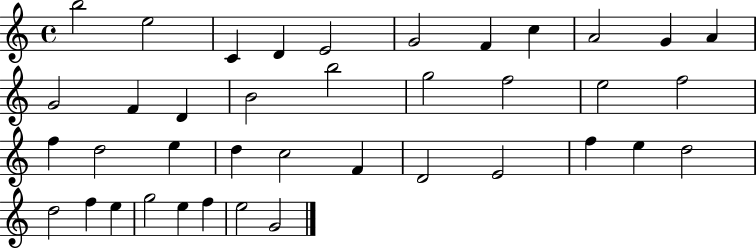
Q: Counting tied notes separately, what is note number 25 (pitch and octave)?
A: C5